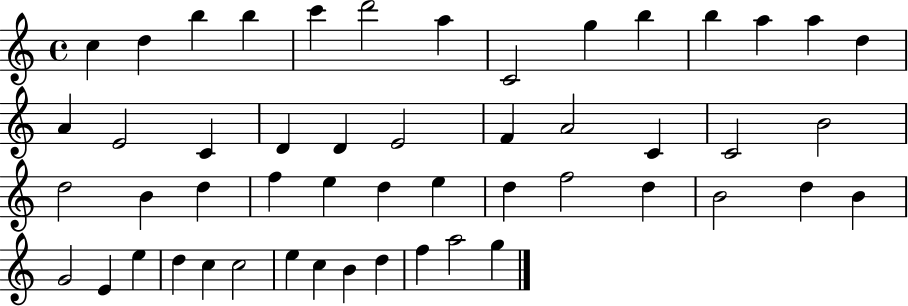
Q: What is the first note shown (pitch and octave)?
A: C5